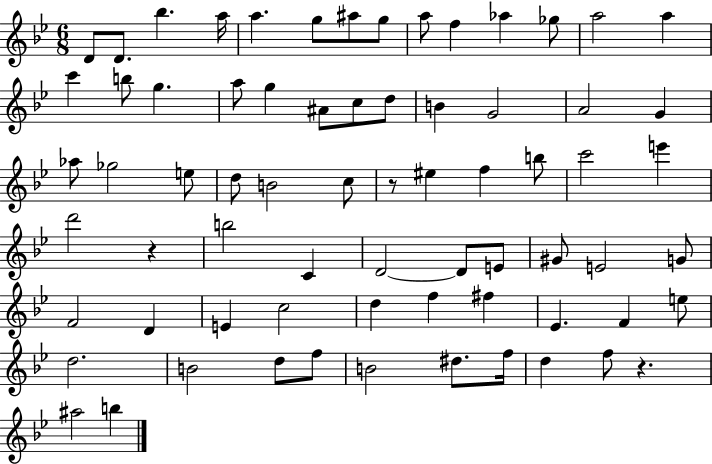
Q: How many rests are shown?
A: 3